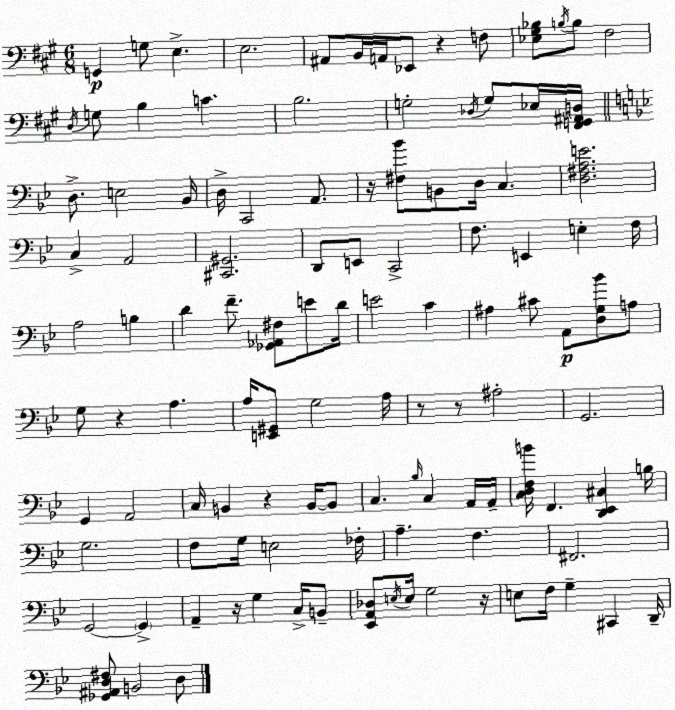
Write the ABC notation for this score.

X:1
T:
M:6/8
L:1/8
K:A clef=bass
!p!=G,,2 =G, !accent!E,3 | E,6 | ^A,, B,,/2 =A,,/2 _E,, z2 =F, | [_E,G,_B,] {/=B,/2} =B, F,4 |
{/D,/2} =G, B,2 =C3 | B,6 | .=G,4 {/_D,/2} =G, _E,/2 [F,,=G,,^A,,=D,]/2 ||
K:Bb clef=bass
!accent!D,3/2 =E,4 B,,/2 | !accent!D,/2 C,,4 A,,3/2 | z/2 [^F,B] =B,, D,/2 C,3 | [D,^F,A,=E]6 |
!accent!C,2 A,,4 | [^C,,^G,,]6 | D,, =E,, !accent!C,,4 | F,3/2 =E,,2 .=E,2 F,/2 |
A,4 =B,2 | D2 !tenuto!F3/2 [_G,,_A,,^F,] =E D/2 | =E4 C2 | ^A,2 ^C !p!=A,, [D,G,B] =A, |
G, z2 A,3 | A,/2 [=E,,^G,,] =G,4 A,/2 | z z .^A,4 | G,,6 |
G,,2 A,,4 | C,/2 =B,,2 z2 =B,,/2- =B,, | C,3 {B,/2} C,2 A,,/2 !tenuto!A,,/2 | [C,D,F,=B]/2 F,,3 [D,,E,,^C,]2 =B,/2 |
G,6 | F, G,/2 =E,4 ._F,/2 | !tenuto!A,3 F,3 | ^F,,6 |
G,,4- !accent!G,,2 | !tenuto!A,,2 z/2 G,2 !accent!C,/2 !tenuto!=B,, | [E,,A,,_D,] {/=E,/2} =E,/2 G,4 z/2 | =E, F,/2 !tenuto!G,2 ^C,,2 !tenuto!D,,/2 |
[_G,,^A,,D,^F,] =B,,4 D, |]